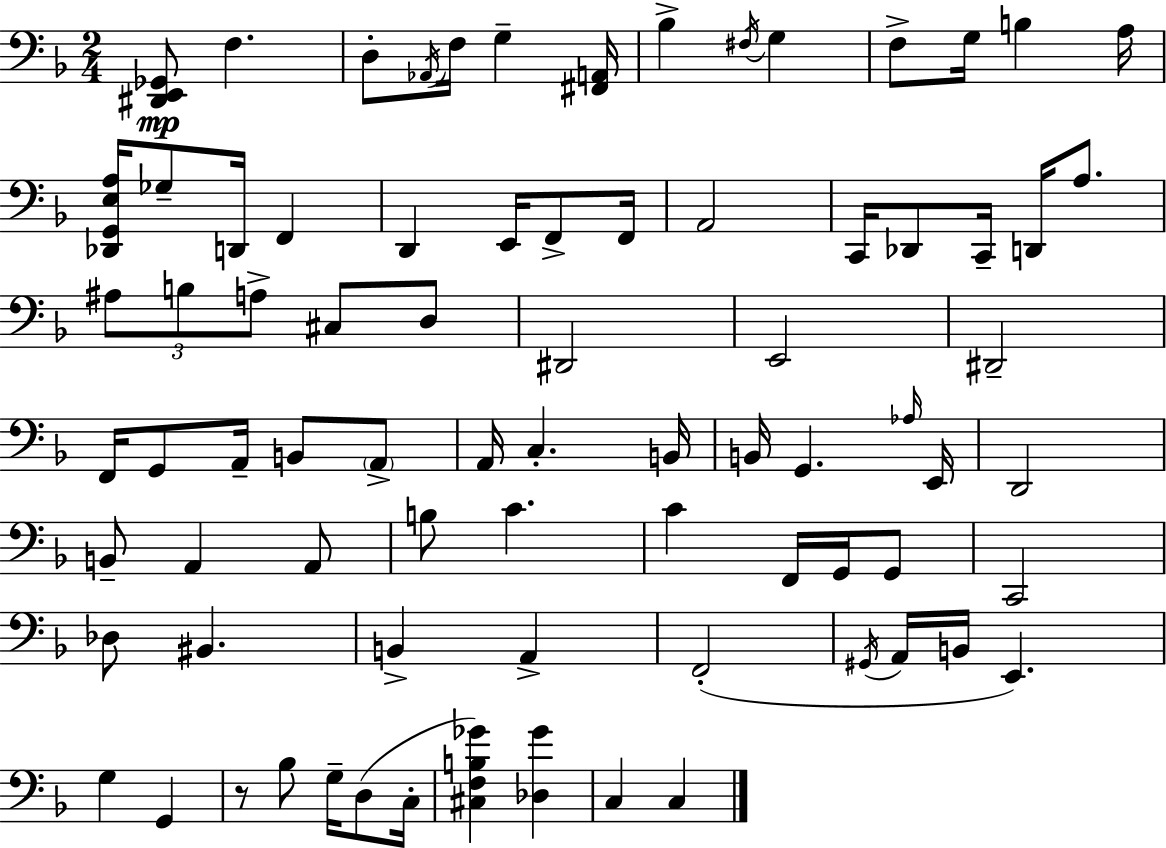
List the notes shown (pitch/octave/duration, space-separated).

[D#2,E2,Gb2]/e F3/q. D3/e {Ab2/s} F3/s G3/q [F#2,A2]/s Bb3/q {F#3/s} G3/q F3/e G3/s B3/q A3/s [Db2,G2,E3,A3]/s Gb3/e D2/s F2/q D2/q E2/s F2/e F2/s A2/h C2/s Db2/e C2/s D2/s A3/e. 3(A#3/e B3/e A3/e) C#3/e D3/e D#2/h E2/h D#2/h F2/s G2/e A2/s B2/e A2/e A2/s C3/q. B2/s B2/s G2/q. {Ab3/s} E2/s D2/h B2/e A2/q A2/e B3/e C4/q. C4/q F2/s G2/s G2/e C2/h Db3/e B#2/q. B2/q A2/q F2/h {G#2/s} A2/s B2/s E2/q. G3/q G2/q R/e Bb3/e G3/s D3/e C3/s [C#3,F3,B3,Gb4]/q [Db3,Gb4]/q C3/q C3/q